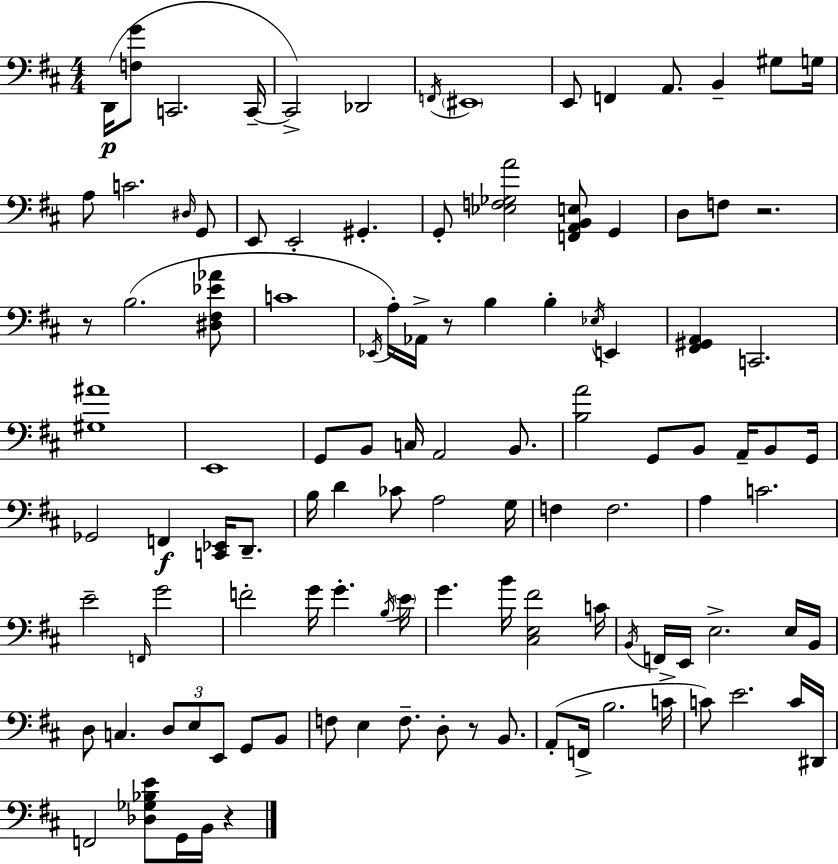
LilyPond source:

{
  \clef bass
  \numericTimeSignature
  \time 4/4
  \key d \major
  d,16(\p <f g'>8 c,2. c,16--~ | c,2->) des,2 | \acciaccatura { f,16 } \parenthesize eis,1 | e,8 f,4 a,8. b,4-- gis8 g16 | \break a8 c'2. \grace { dis16 } g,8 | e,8 e,2-. gis,4.-. | g,8-. <ees f ges a'>2 <f, a, b, e>8 g,4 | d8 f8 r2. | \break r8 b2.( <dis fis ees' aes'>8 | c'1 | \acciaccatura { ees,16 }) a16-. aes,16-> r8 b4 b4-. \acciaccatura { ees16 } e,4 | <fis, gis, a,>4 c,2. | \break <gis ais'>1 | e,1 | g,8 b,8 c16 a,2 b,8. | <b a'>2 g,8 b,8 a,16-- b,8 g,16 | \break ges,2 f,4\f <c, ees,>16 d,8.-- | b16 d'4 ces'8 a2 g16 | f4 f2. | a4 c'2. | \break e'2-- \grace { f,16 } g'2 | f'2-. g'16 g'4.-. \acciaccatura { b16 } \parenthesize e'16 | g'4. b'16 <cis e fis'>2 c'16 | \acciaccatura { b,16 } f,16 e,16 e2.-> e16 b,16 | \break d8 c4. \tuplet 3/2 { d8 e8 e,8 } g,8 b,8 | f8 e4 f8.-- d8-. r8 b,8. | a,8-.( f,16-> b2. c'16-> | c'8) e'2. c'16 dis,16 | \break f,2 <des ges bes e'>8 g,16 b,16 r4 | \bar "|."
}